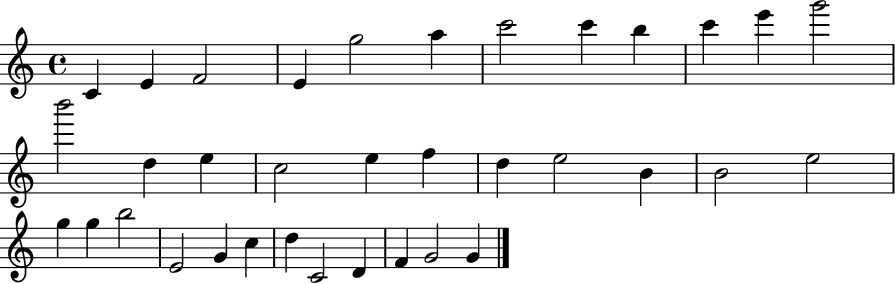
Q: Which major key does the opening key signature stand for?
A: C major